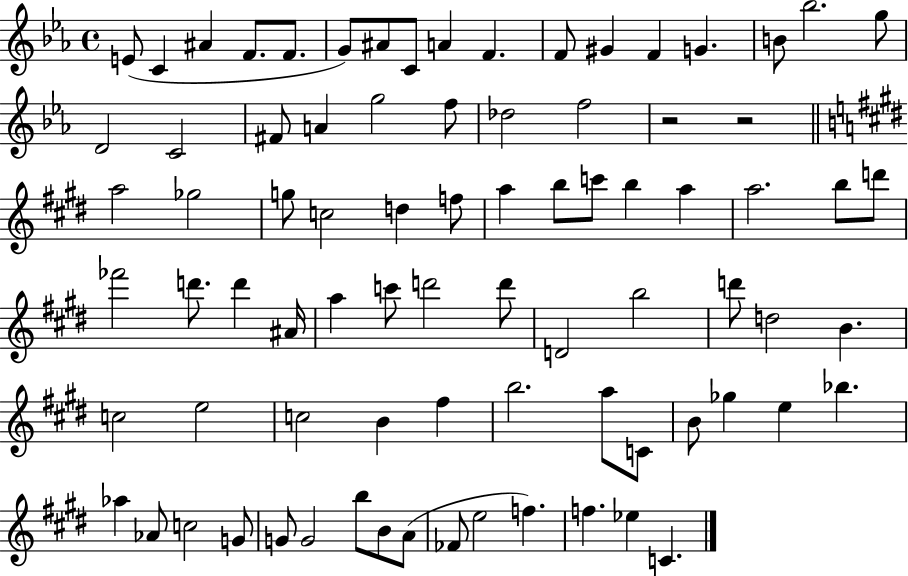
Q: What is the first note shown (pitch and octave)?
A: E4